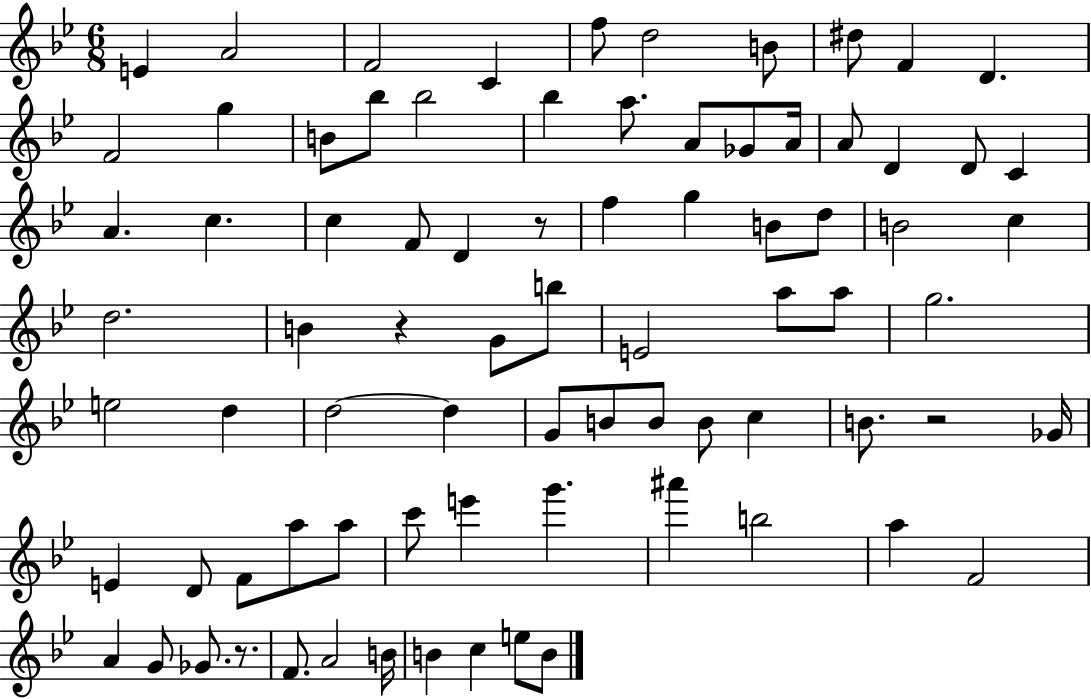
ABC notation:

X:1
T:
M:6/8
L:1/8
K:Bb
=E2 A4 | F4 C2 | f d4 =B | ^d F2 =D3 |
F4 g2 | =B _b _b4 | b2 a3/2 A _G A/2 | A D2 D C2 |
A3 c3 | c2 F D2 z | f2 g2 =B d | =B4 c2 |
d6 | =B2 z2 G =b | =E4 a a | g6 |
=e4 d2 | d4- d2 | G =B =B =B c2 | =B3/2 z4 _G/2 |
=E2 D F a a | c' =e'2 g'3 | ^a'2 =b4 | a2 F4 |
A2 G _G3/2 z3/2 | F3/2 A4 =B/2 | =B2 c2 =e =B |]